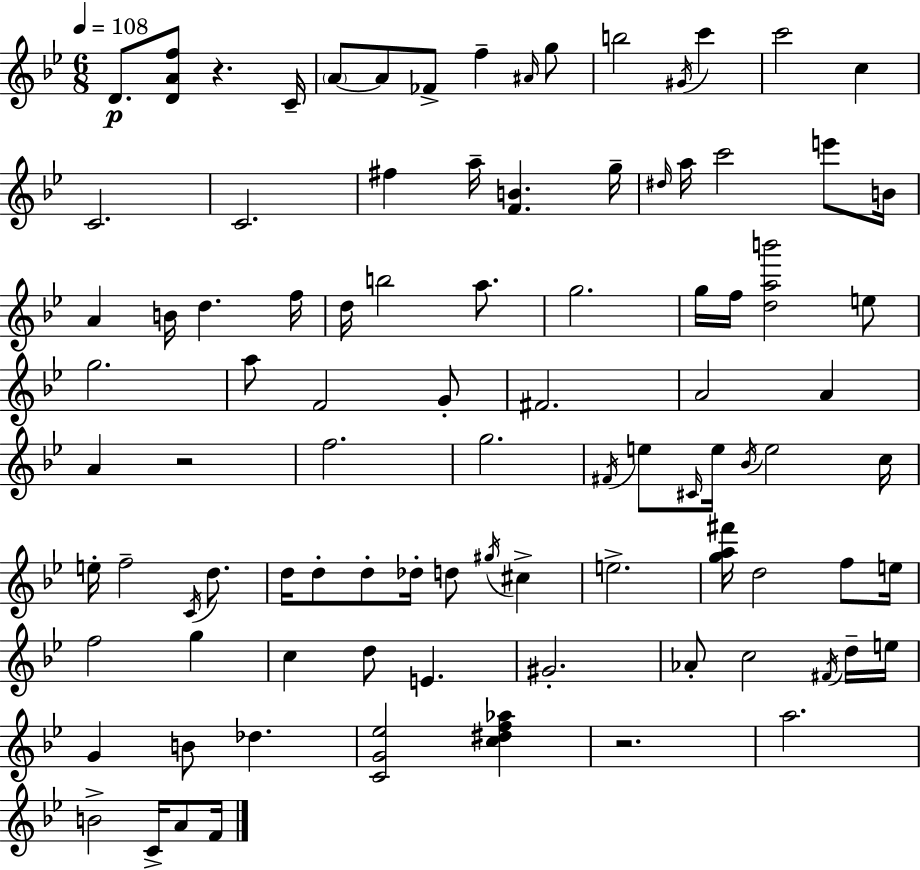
D4/e. [D4,A4,F5]/e R/q. C4/s A4/e A4/e Fb4/e F5/q {A#4/s} G5/e B5/h {G#4/s} C6/q C6/h C5/q C4/h. C4/h. F#5/q A5/s [F4,B4]/q. G5/s {D#5/s} A5/s C6/h E6/e B4/s A4/q B4/s D5/q. F5/s D5/s B5/h A5/e. G5/h. G5/s F5/s [D5,A5,B6]/h E5/e G5/h. A5/e F4/h G4/e F#4/h. A4/h A4/q A4/q R/h F5/h. G5/h. {F#4/s} E5/e {C#4/s} E5/s {Bb4/s} E5/h C5/s E5/s F5/h {C4/s} D5/e. D5/s D5/e D5/e Db5/s D5/e {G#5/s} C#5/q E5/h. [G5,A5,F#6]/s D5/h F5/e E5/s F5/h G5/q C5/q D5/e E4/q. G#4/h. Ab4/e C5/h {F#4/s} D5/s E5/s G4/q B4/e Db5/q. [C4,G4,Eb5]/h [C5,D#5,F5,Ab5]/q R/h. A5/h. B4/h C4/s A4/e F4/s